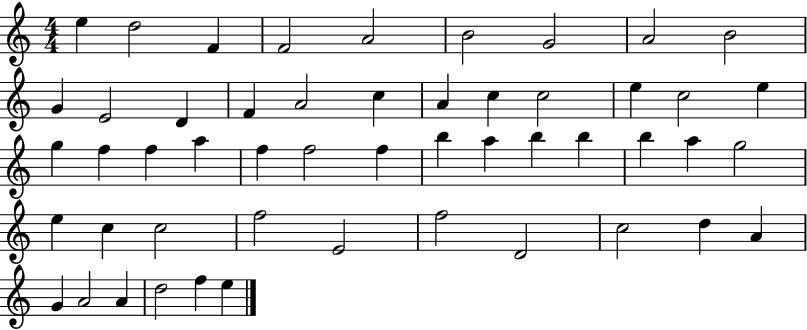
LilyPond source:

{
  \clef treble
  \numericTimeSignature
  \time 4/4
  \key c \major
  e''4 d''2 f'4 | f'2 a'2 | b'2 g'2 | a'2 b'2 | \break g'4 e'2 d'4 | f'4 a'2 c''4 | a'4 c''4 c''2 | e''4 c''2 e''4 | \break g''4 f''4 f''4 a''4 | f''4 f''2 f''4 | b''4 a''4 b''4 b''4 | b''4 a''4 g''2 | \break e''4 c''4 c''2 | f''2 e'2 | f''2 d'2 | c''2 d''4 a'4 | \break g'4 a'2 a'4 | d''2 f''4 e''4 | \bar "|."
}